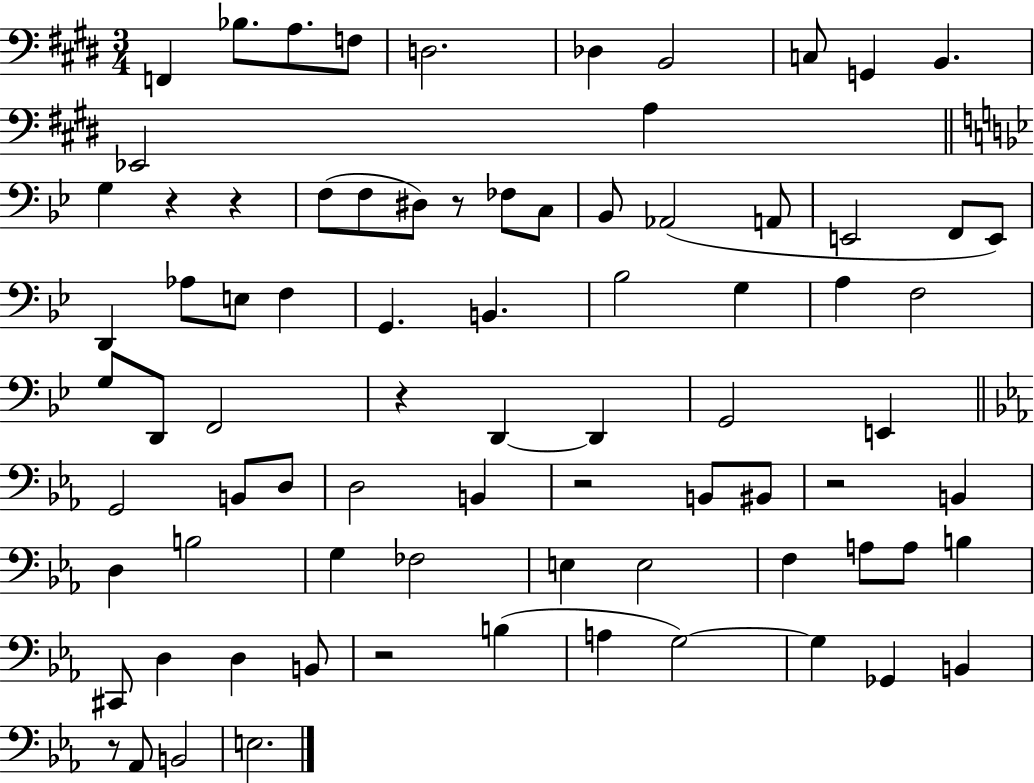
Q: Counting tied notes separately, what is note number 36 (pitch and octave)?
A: D2